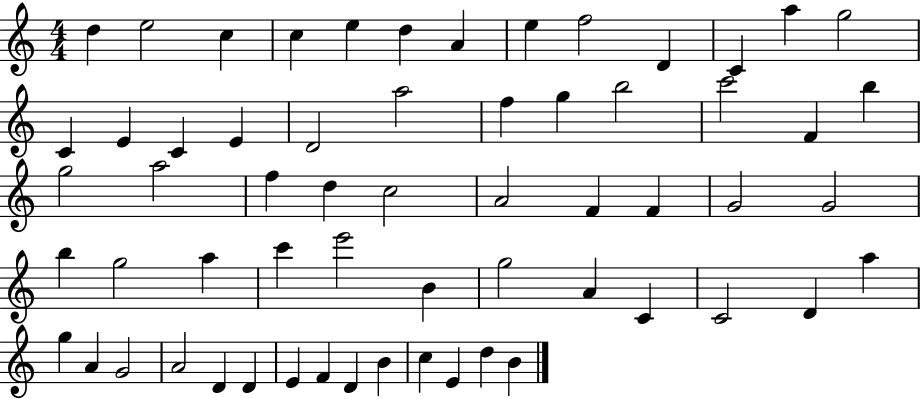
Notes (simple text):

D5/q E5/h C5/q C5/q E5/q D5/q A4/q E5/q F5/h D4/q C4/q A5/q G5/h C4/q E4/q C4/q E4/q D4/h A5/h F5/q G5/q B5/h C6/h F4/q B5/q G5/h A5/h F5/q D5/q C5/h A4/h F4/q F4/q G4/h G4/h B5/q G5/h A5/q C6/q E6/h B4/q G5/h A4/q C4/q C4/h D4/q A5/q G5/q A4/q G4/h A4/h D4/q D4/q E4/q F4/q D4/q B4/q C5/q E4/q D5/q B4/q